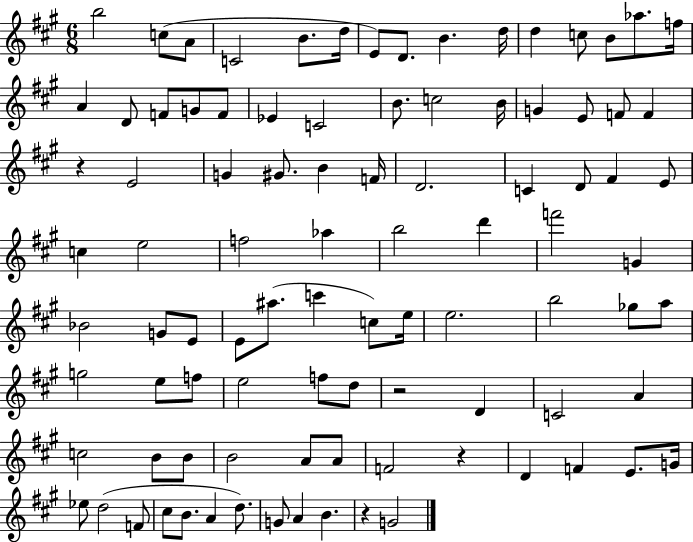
{
  \clef treble
  \numericTimeSignature
  \time 6/8
  \key a \major
  b''2 c''8( a'8 | c'2 b'8. d''16 | e'8) d'8. b'4. d''16 | d''4 c''8 b'8 aes''8. f''16 | \break a'4 d'8 f'8 g'8 f'8 | ees'4 c'2 | b'8. c''2 b'16 | g'4 e'8 f'8 f'4 | \break r4 e'2 | g'4 gis'8. b'4 f'16 | d'2. | c'4 d'8 fis'4 e'8 | \break c''4 e''2 | f''2 aes''4 | b''2 d'''4 | f'''2 g'4 | \break bes'2 g'8 e'8 | e'8 ais''8.( c'''4 c''8) e''16 | e''2. | b''2 ges''8 a''8 | \break g''2 e''8 f''8 | e''2 f''8 d''8 | r2 d'4 | c'2 a'4 | \break c''2 b'8 b'8 | b'2 a'8 a'8 | f'2 r4 | d'4 f'4 e'8. g'16 | \break ees''8 d''2( f'8 | cis''8 b'8. a'4 d''8.) | g'8 a'4 b'4. | r4 g'2 | \break \bar "|."
}